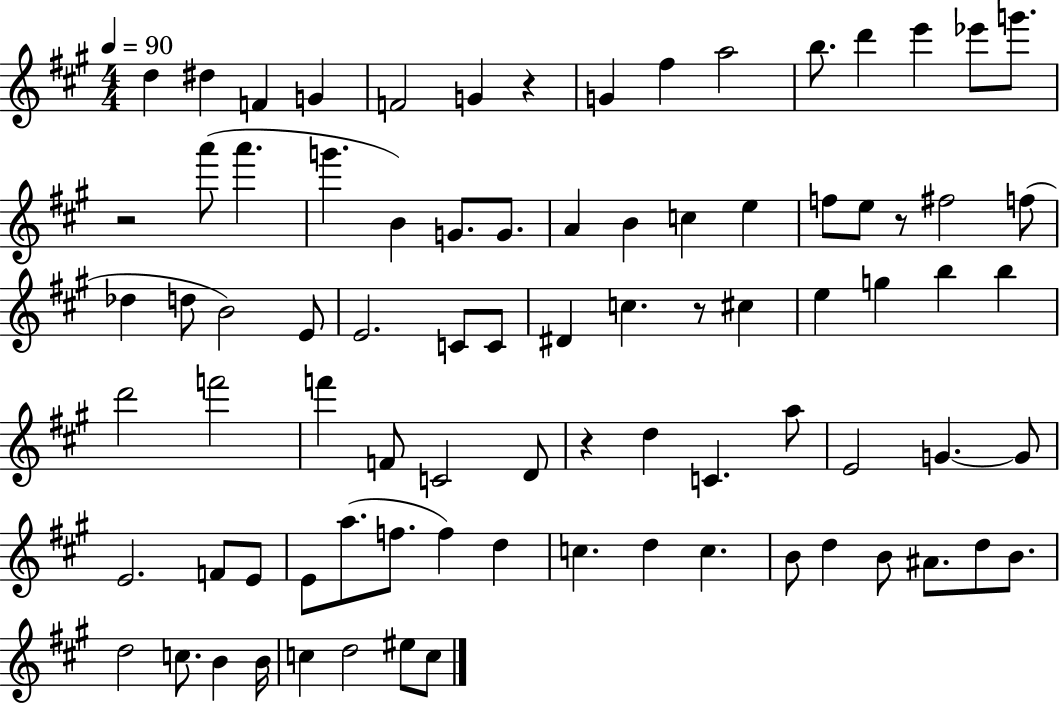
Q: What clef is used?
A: treble